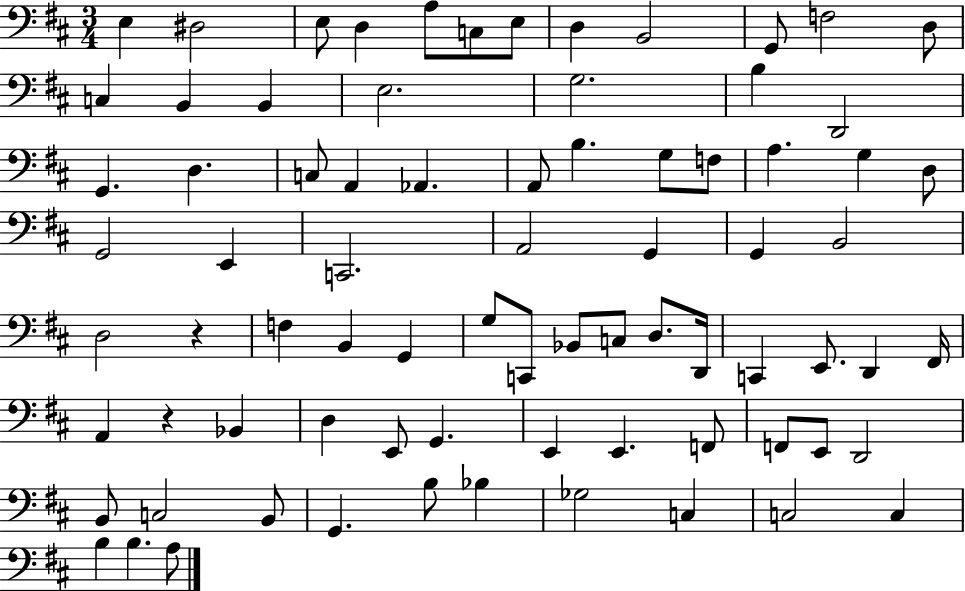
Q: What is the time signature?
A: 3/4